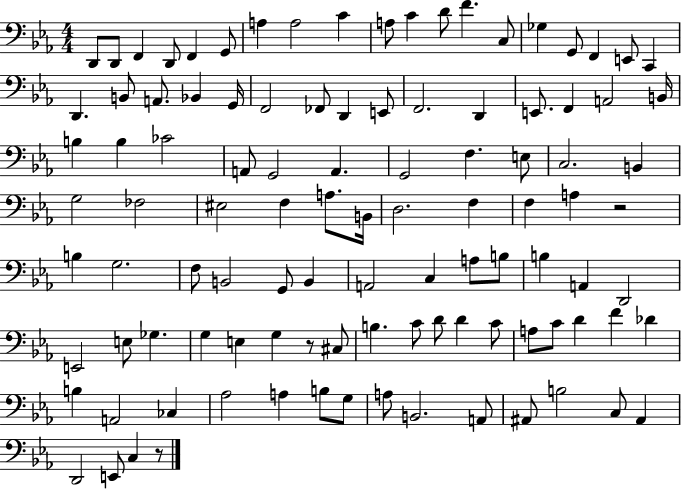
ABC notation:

X:1
T:
M:4/4
L:1/8
K:Eb clef=bass
D,, D,, F,,2 D,, F,,2 G,, | =A,2 =A,4 C2 | =A, C2 D F3 C, | _G,2 =G,, F,,2 =E,, C,,2 |
D,,3 =B,, =A,,3/2 _B,,2 G,,/2 | F,,4 _F,, D,,2 =E,, | F,,6 D,,2 | =E,,3/2 F,,2 =A,,4 =B,,/2 |
=B,2 =B,2 _C4 | =A,, G,,4 =A,,3 | G,,4 F,3 =E, | C,6 =B,,2 |
G,4 _F,4 | ^E,4 F,2 =A,3/2 =B,,/2 | D,6 F,2 | F,2 =A,2 z4 |
=B,2 G,6 | F, =B,,4 G,, =B,,2 | =A,,4 C,2 =A, =B, | =B,2 =A,,2 D,,4 |
=E,,4 =E, _G,3 | G,2 =E,2 G,2 z ^C, | =B,3 C D D2 C | =A, C D2 F2 _D2 |
=B,2 =A,,4 _C,2 | A,4 =A,2 =B, G, | =A, =B,,6 =A,, | ^A,, =B,4 C, ^A,,2 |
D,,4 =E,, C,2 z |]